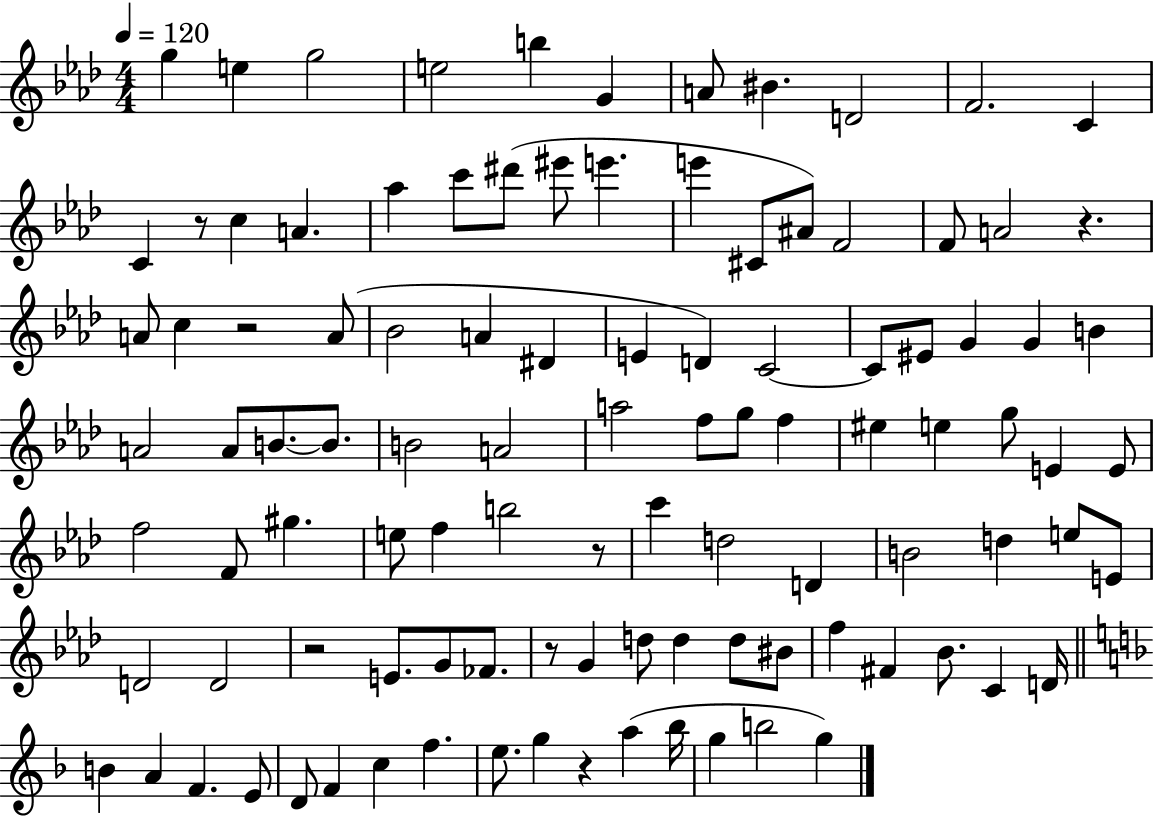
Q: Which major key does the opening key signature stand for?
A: Ab major